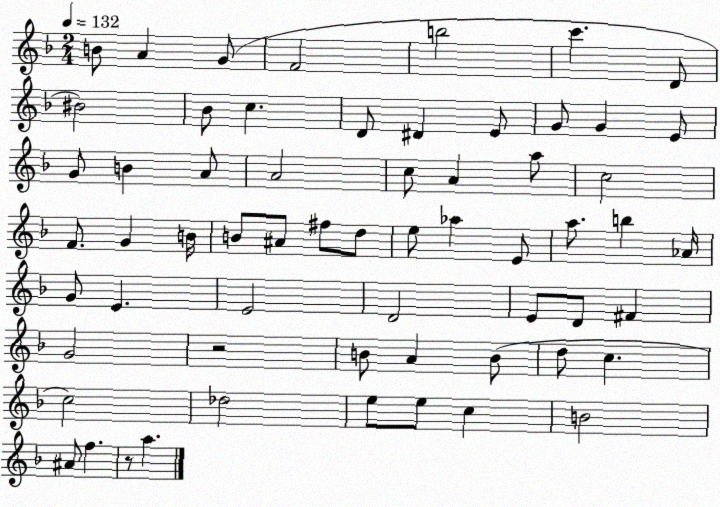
X:1
T:
M:2/4
L:1/8
Q:1/4=132
K:F
=B A2 (G | F4 | =b4 | c'3 D |
^B4) | B c3 | D ^D2 E | G G2 E |
G =B2 A | A4 | c A2 a | c4 |
F3/2 G2 =B/2 | =B ^A ^f d | e _a2 E | a3/2 =b2 _A/2 |
G E3 | E4 | D4 | E D ^F2 |
G4 | z4 | =B A2 (=B | d c3 |
c4) | _d4 | e e c2 | =B4 |
^A f3 | z a3 |]